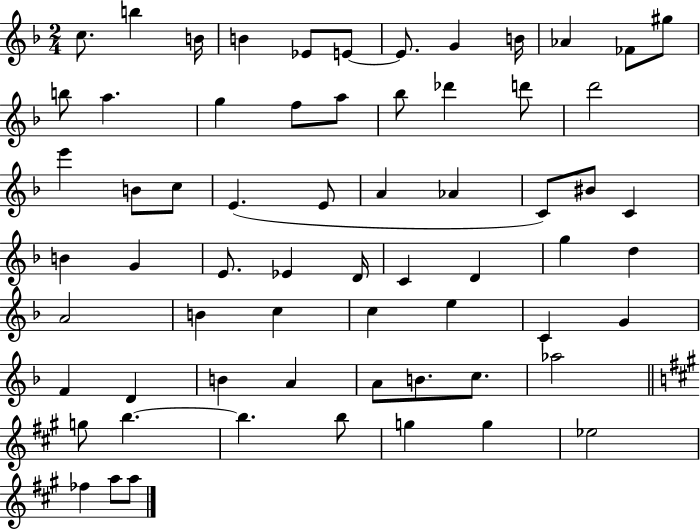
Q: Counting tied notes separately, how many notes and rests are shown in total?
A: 65